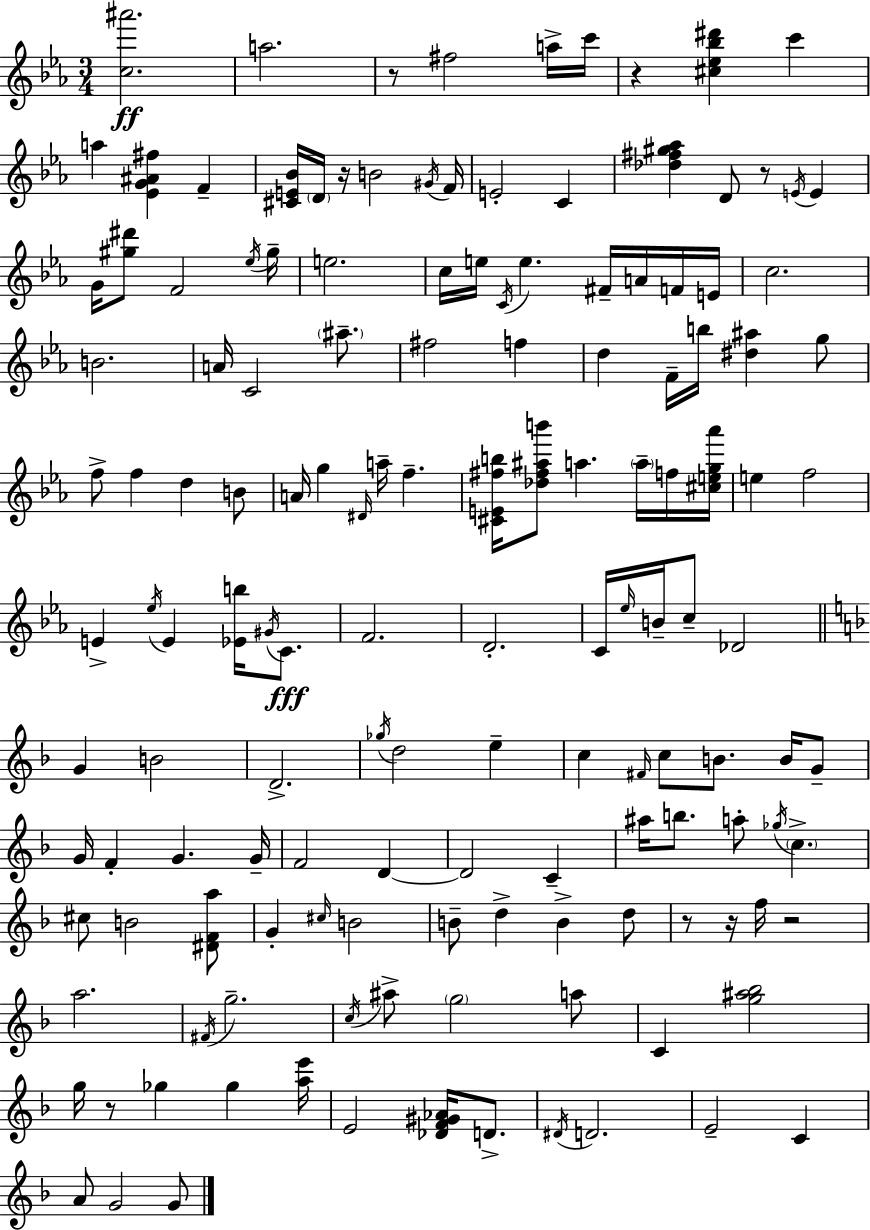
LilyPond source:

{
  \clef treble
  \numericTimeSignature
  \time 3/4
  \key c \minor
  <c'' ais'''>2.\ff | a''2. | r8 fis''2 a''16-> c'''16 | r4 <cis'' ees'' bes'' dis'''>4 c'''4 | \break a''4 <ees' g' ais' fis''>4 f'4-- | <cis' e' bes'>16 \parenthesize d'16 r16 b'2 \acciaccatura { gis'16 } f'16 | e'2-. c'4 | <des'' fis'' gis'' aes''>4 d'8 r8 \acciaccatura { e'16 } e'4 | \break g'16 <gis'' dis'''>8 f'2 \acciaccatura { ees''16 } gis''16-- | e''2. | c''16 e''16 \acciaccatura { c'16 } e''4. fis'16-- a'16 f'16 e'16 | c''2. | \break b'2. | a'16 c'2 \parenthesize ais''8.-- | fis''2 f''4 | d''4 f'16-- b''16 <dis'' ais''>4 g''8 | \break f''8-> f''4 d''4 b'8 | a'16 g''4 \grace { dis'16 } a''16-- f''4.-- | <cis' e' fis'' b''>16 <des'' fis'' ais'' b'''>8 a''4. \parenthesize a''16-- f''16 <cis'' e'' g'' aes'''>16 | e''4 f''2 | \break e'4-> \acciaccatura { ees''16 } e'4 <ees' b''>16 \acciaccatura { gis'16 }\fff c'8. | f'2. | d'2.-. | c'16 \grace { ees''16 } b'16-- c''8-- des'2 | \break \bar "||" \break \key f \major g'4 b'2 | d'2.-> | \acciaccatura { ges''16 } d''2 e''4-- | c''4 \grace { fis'16 } c''8 b'8. b'16 g'8-- | \break g'16 f'4-. g'4. g'16-- | f'2 d'4~ | d'2 c'4-- | ais''16 b''8. a''8-. \acciaccatura { ges''16 } \parenthesize c''4.-> | \break cis''8 b'2 <dis' f' a''>8 | g'4-. \grace { cis''16 } b'2 | b'8-- d''4-> b'4-> d''8 | r8 r16 f''16 r2 | \break a''2. | \acciaccatura { fis'16 } g''2.-- | \acciaccatura { c''16 } ais''8-> \parenthesize g''2 a''8 | c'4 <g'' ais'' bes''>2 | \break g''16 r8 ges''4 ges''4 <a'' e'''>16 | e'2 <des' f' gis' aes'>16 d'8.-> | \acciaccatura { dis'16 } d'2. | e'2-- c'4 | \break a'8 g'2 g'8 | \bar "|."
}